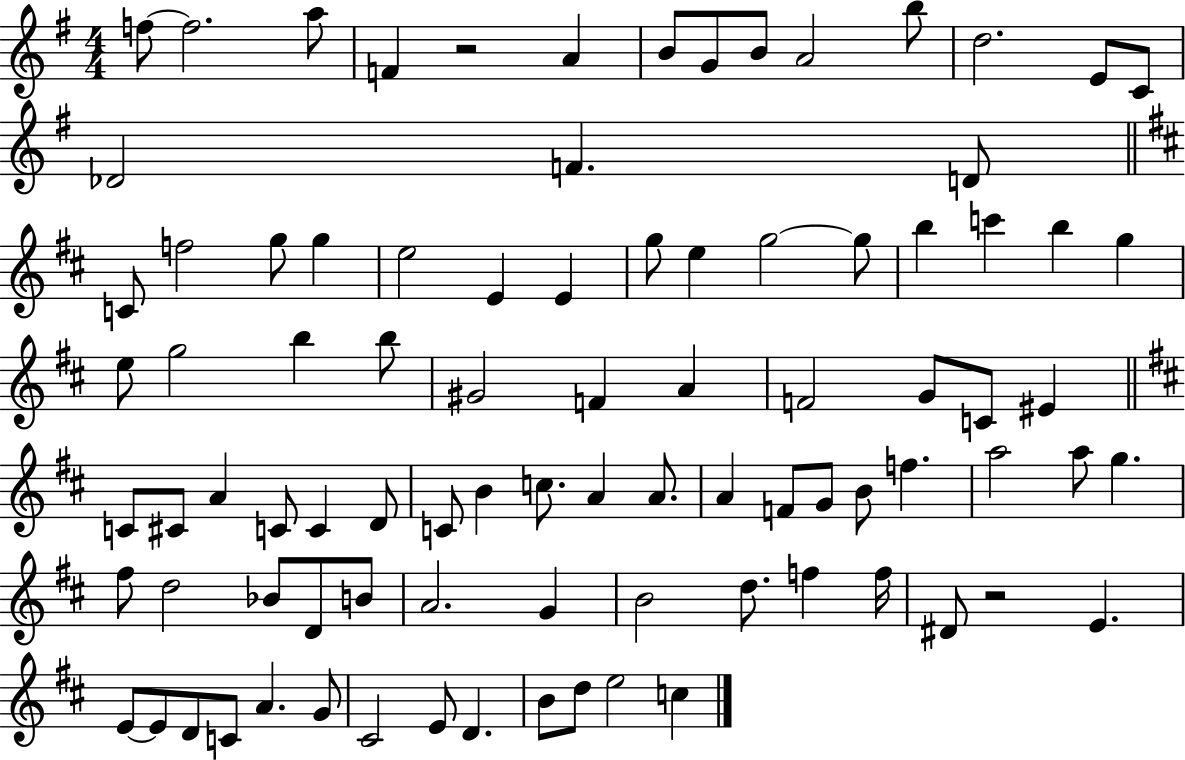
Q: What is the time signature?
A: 4/4